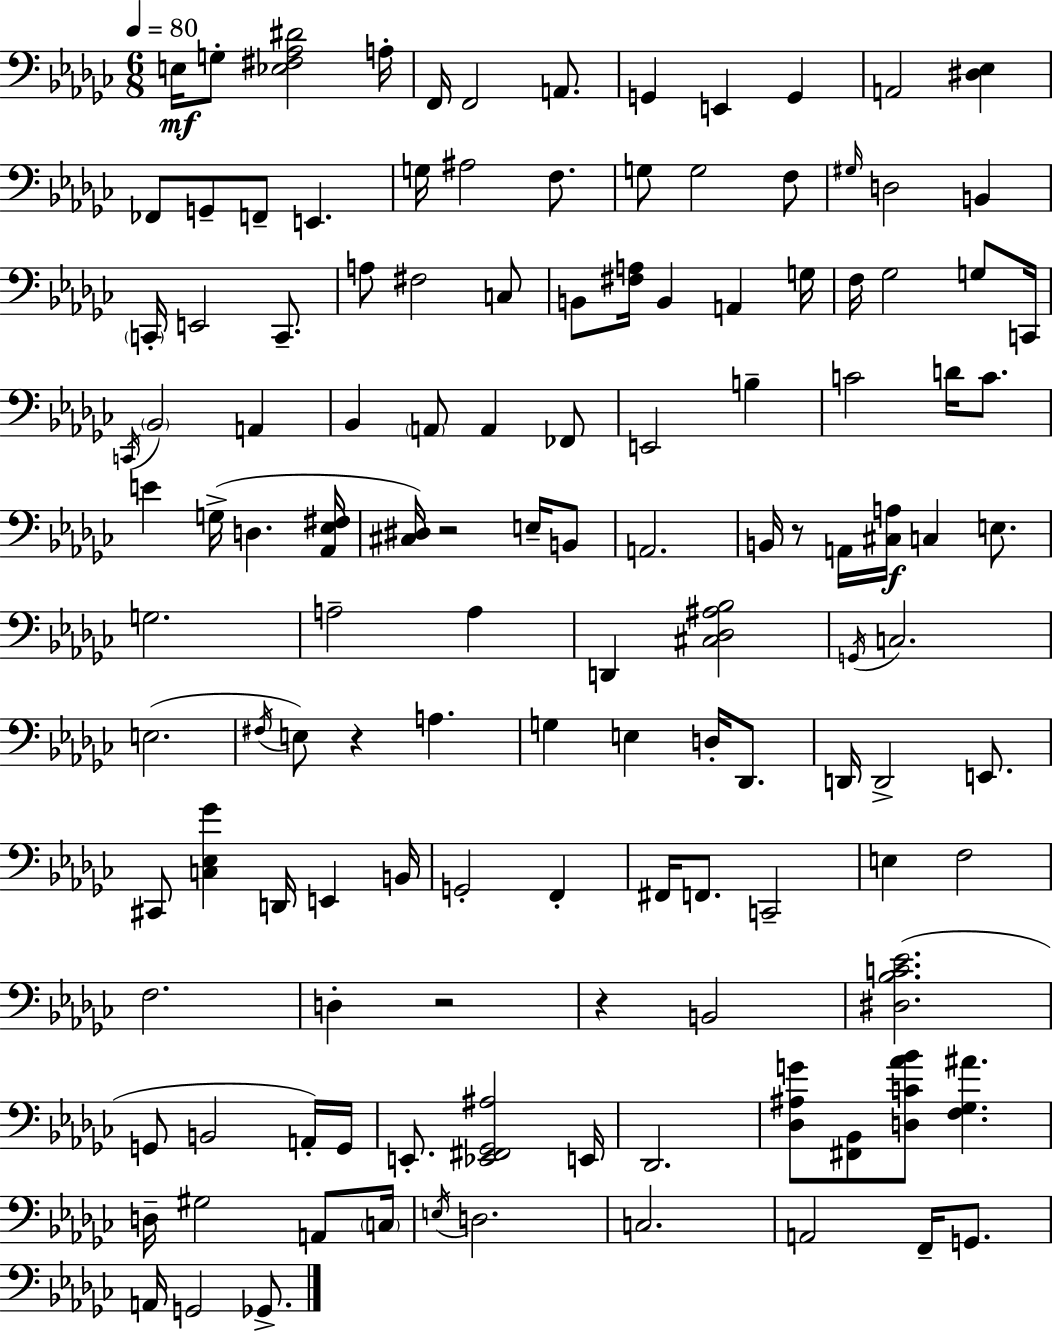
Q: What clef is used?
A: bass